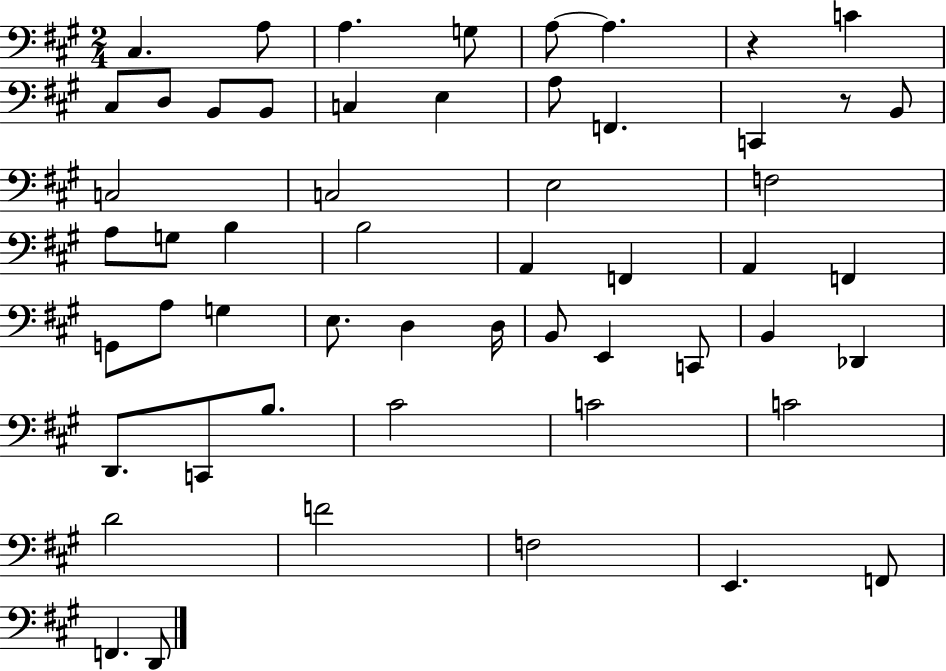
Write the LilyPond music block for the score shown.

{
  \clef bass
  \numericTimeSignature
  \time 2/4
  \key a \major
  cis4. a8 | a4. g8 | a8~ a4. | r4 c'4 | \break cis8 d8 b,8 b,8 | c4 e4 | a8 f,4. | c,4 r8 b,8 | \break c2 | c2 | e2 | f2 | \break a8 g8 b4 | b2 | a,4 f,4 | a,4 f,4 | \break g,8 a8 g4 | e8. d4 d16 | b,8 e,4 c,8 | b,4 des,4 | \break d,8. c,8 b8. | cis'2 | c'2 | c'2 | \break d'2 | f'2 | f2 | e,4. f,8 | \break f,4. d,8 | \bar "|."
}